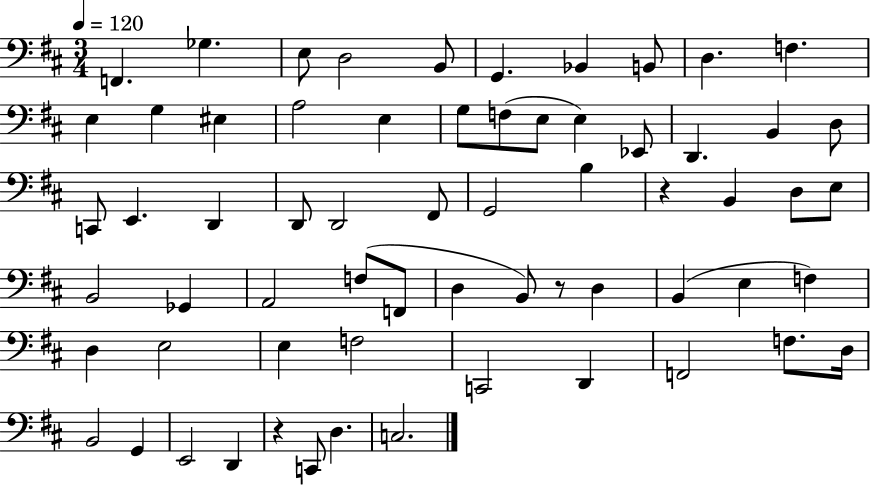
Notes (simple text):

F2/q. Gb3/q. E3/e D3/h B2/e G2/q. Bb2/q B2/e D3/q. F3/q. E3/q G3/q E#3/q A3/h E3/q G3/e F3/e E3/e E3/q Eb2/e D2/q. B2/q D3/e C2/e E2/q. D2/q D2/e D2/h F#2/e G2/h B3/q R/q B2/q D3/e E3/e B2/h Gb2/q A2/h F3/e F2/e D3/q B2/e R/e D3/q B2/q E3/q F3/q D3/q E3/h E3/q F3/h C2/h D2/q F2/h F3/e. D3/s B2/h G2/q E2/h D2/q R/q C2/e D3/q. C3/h.